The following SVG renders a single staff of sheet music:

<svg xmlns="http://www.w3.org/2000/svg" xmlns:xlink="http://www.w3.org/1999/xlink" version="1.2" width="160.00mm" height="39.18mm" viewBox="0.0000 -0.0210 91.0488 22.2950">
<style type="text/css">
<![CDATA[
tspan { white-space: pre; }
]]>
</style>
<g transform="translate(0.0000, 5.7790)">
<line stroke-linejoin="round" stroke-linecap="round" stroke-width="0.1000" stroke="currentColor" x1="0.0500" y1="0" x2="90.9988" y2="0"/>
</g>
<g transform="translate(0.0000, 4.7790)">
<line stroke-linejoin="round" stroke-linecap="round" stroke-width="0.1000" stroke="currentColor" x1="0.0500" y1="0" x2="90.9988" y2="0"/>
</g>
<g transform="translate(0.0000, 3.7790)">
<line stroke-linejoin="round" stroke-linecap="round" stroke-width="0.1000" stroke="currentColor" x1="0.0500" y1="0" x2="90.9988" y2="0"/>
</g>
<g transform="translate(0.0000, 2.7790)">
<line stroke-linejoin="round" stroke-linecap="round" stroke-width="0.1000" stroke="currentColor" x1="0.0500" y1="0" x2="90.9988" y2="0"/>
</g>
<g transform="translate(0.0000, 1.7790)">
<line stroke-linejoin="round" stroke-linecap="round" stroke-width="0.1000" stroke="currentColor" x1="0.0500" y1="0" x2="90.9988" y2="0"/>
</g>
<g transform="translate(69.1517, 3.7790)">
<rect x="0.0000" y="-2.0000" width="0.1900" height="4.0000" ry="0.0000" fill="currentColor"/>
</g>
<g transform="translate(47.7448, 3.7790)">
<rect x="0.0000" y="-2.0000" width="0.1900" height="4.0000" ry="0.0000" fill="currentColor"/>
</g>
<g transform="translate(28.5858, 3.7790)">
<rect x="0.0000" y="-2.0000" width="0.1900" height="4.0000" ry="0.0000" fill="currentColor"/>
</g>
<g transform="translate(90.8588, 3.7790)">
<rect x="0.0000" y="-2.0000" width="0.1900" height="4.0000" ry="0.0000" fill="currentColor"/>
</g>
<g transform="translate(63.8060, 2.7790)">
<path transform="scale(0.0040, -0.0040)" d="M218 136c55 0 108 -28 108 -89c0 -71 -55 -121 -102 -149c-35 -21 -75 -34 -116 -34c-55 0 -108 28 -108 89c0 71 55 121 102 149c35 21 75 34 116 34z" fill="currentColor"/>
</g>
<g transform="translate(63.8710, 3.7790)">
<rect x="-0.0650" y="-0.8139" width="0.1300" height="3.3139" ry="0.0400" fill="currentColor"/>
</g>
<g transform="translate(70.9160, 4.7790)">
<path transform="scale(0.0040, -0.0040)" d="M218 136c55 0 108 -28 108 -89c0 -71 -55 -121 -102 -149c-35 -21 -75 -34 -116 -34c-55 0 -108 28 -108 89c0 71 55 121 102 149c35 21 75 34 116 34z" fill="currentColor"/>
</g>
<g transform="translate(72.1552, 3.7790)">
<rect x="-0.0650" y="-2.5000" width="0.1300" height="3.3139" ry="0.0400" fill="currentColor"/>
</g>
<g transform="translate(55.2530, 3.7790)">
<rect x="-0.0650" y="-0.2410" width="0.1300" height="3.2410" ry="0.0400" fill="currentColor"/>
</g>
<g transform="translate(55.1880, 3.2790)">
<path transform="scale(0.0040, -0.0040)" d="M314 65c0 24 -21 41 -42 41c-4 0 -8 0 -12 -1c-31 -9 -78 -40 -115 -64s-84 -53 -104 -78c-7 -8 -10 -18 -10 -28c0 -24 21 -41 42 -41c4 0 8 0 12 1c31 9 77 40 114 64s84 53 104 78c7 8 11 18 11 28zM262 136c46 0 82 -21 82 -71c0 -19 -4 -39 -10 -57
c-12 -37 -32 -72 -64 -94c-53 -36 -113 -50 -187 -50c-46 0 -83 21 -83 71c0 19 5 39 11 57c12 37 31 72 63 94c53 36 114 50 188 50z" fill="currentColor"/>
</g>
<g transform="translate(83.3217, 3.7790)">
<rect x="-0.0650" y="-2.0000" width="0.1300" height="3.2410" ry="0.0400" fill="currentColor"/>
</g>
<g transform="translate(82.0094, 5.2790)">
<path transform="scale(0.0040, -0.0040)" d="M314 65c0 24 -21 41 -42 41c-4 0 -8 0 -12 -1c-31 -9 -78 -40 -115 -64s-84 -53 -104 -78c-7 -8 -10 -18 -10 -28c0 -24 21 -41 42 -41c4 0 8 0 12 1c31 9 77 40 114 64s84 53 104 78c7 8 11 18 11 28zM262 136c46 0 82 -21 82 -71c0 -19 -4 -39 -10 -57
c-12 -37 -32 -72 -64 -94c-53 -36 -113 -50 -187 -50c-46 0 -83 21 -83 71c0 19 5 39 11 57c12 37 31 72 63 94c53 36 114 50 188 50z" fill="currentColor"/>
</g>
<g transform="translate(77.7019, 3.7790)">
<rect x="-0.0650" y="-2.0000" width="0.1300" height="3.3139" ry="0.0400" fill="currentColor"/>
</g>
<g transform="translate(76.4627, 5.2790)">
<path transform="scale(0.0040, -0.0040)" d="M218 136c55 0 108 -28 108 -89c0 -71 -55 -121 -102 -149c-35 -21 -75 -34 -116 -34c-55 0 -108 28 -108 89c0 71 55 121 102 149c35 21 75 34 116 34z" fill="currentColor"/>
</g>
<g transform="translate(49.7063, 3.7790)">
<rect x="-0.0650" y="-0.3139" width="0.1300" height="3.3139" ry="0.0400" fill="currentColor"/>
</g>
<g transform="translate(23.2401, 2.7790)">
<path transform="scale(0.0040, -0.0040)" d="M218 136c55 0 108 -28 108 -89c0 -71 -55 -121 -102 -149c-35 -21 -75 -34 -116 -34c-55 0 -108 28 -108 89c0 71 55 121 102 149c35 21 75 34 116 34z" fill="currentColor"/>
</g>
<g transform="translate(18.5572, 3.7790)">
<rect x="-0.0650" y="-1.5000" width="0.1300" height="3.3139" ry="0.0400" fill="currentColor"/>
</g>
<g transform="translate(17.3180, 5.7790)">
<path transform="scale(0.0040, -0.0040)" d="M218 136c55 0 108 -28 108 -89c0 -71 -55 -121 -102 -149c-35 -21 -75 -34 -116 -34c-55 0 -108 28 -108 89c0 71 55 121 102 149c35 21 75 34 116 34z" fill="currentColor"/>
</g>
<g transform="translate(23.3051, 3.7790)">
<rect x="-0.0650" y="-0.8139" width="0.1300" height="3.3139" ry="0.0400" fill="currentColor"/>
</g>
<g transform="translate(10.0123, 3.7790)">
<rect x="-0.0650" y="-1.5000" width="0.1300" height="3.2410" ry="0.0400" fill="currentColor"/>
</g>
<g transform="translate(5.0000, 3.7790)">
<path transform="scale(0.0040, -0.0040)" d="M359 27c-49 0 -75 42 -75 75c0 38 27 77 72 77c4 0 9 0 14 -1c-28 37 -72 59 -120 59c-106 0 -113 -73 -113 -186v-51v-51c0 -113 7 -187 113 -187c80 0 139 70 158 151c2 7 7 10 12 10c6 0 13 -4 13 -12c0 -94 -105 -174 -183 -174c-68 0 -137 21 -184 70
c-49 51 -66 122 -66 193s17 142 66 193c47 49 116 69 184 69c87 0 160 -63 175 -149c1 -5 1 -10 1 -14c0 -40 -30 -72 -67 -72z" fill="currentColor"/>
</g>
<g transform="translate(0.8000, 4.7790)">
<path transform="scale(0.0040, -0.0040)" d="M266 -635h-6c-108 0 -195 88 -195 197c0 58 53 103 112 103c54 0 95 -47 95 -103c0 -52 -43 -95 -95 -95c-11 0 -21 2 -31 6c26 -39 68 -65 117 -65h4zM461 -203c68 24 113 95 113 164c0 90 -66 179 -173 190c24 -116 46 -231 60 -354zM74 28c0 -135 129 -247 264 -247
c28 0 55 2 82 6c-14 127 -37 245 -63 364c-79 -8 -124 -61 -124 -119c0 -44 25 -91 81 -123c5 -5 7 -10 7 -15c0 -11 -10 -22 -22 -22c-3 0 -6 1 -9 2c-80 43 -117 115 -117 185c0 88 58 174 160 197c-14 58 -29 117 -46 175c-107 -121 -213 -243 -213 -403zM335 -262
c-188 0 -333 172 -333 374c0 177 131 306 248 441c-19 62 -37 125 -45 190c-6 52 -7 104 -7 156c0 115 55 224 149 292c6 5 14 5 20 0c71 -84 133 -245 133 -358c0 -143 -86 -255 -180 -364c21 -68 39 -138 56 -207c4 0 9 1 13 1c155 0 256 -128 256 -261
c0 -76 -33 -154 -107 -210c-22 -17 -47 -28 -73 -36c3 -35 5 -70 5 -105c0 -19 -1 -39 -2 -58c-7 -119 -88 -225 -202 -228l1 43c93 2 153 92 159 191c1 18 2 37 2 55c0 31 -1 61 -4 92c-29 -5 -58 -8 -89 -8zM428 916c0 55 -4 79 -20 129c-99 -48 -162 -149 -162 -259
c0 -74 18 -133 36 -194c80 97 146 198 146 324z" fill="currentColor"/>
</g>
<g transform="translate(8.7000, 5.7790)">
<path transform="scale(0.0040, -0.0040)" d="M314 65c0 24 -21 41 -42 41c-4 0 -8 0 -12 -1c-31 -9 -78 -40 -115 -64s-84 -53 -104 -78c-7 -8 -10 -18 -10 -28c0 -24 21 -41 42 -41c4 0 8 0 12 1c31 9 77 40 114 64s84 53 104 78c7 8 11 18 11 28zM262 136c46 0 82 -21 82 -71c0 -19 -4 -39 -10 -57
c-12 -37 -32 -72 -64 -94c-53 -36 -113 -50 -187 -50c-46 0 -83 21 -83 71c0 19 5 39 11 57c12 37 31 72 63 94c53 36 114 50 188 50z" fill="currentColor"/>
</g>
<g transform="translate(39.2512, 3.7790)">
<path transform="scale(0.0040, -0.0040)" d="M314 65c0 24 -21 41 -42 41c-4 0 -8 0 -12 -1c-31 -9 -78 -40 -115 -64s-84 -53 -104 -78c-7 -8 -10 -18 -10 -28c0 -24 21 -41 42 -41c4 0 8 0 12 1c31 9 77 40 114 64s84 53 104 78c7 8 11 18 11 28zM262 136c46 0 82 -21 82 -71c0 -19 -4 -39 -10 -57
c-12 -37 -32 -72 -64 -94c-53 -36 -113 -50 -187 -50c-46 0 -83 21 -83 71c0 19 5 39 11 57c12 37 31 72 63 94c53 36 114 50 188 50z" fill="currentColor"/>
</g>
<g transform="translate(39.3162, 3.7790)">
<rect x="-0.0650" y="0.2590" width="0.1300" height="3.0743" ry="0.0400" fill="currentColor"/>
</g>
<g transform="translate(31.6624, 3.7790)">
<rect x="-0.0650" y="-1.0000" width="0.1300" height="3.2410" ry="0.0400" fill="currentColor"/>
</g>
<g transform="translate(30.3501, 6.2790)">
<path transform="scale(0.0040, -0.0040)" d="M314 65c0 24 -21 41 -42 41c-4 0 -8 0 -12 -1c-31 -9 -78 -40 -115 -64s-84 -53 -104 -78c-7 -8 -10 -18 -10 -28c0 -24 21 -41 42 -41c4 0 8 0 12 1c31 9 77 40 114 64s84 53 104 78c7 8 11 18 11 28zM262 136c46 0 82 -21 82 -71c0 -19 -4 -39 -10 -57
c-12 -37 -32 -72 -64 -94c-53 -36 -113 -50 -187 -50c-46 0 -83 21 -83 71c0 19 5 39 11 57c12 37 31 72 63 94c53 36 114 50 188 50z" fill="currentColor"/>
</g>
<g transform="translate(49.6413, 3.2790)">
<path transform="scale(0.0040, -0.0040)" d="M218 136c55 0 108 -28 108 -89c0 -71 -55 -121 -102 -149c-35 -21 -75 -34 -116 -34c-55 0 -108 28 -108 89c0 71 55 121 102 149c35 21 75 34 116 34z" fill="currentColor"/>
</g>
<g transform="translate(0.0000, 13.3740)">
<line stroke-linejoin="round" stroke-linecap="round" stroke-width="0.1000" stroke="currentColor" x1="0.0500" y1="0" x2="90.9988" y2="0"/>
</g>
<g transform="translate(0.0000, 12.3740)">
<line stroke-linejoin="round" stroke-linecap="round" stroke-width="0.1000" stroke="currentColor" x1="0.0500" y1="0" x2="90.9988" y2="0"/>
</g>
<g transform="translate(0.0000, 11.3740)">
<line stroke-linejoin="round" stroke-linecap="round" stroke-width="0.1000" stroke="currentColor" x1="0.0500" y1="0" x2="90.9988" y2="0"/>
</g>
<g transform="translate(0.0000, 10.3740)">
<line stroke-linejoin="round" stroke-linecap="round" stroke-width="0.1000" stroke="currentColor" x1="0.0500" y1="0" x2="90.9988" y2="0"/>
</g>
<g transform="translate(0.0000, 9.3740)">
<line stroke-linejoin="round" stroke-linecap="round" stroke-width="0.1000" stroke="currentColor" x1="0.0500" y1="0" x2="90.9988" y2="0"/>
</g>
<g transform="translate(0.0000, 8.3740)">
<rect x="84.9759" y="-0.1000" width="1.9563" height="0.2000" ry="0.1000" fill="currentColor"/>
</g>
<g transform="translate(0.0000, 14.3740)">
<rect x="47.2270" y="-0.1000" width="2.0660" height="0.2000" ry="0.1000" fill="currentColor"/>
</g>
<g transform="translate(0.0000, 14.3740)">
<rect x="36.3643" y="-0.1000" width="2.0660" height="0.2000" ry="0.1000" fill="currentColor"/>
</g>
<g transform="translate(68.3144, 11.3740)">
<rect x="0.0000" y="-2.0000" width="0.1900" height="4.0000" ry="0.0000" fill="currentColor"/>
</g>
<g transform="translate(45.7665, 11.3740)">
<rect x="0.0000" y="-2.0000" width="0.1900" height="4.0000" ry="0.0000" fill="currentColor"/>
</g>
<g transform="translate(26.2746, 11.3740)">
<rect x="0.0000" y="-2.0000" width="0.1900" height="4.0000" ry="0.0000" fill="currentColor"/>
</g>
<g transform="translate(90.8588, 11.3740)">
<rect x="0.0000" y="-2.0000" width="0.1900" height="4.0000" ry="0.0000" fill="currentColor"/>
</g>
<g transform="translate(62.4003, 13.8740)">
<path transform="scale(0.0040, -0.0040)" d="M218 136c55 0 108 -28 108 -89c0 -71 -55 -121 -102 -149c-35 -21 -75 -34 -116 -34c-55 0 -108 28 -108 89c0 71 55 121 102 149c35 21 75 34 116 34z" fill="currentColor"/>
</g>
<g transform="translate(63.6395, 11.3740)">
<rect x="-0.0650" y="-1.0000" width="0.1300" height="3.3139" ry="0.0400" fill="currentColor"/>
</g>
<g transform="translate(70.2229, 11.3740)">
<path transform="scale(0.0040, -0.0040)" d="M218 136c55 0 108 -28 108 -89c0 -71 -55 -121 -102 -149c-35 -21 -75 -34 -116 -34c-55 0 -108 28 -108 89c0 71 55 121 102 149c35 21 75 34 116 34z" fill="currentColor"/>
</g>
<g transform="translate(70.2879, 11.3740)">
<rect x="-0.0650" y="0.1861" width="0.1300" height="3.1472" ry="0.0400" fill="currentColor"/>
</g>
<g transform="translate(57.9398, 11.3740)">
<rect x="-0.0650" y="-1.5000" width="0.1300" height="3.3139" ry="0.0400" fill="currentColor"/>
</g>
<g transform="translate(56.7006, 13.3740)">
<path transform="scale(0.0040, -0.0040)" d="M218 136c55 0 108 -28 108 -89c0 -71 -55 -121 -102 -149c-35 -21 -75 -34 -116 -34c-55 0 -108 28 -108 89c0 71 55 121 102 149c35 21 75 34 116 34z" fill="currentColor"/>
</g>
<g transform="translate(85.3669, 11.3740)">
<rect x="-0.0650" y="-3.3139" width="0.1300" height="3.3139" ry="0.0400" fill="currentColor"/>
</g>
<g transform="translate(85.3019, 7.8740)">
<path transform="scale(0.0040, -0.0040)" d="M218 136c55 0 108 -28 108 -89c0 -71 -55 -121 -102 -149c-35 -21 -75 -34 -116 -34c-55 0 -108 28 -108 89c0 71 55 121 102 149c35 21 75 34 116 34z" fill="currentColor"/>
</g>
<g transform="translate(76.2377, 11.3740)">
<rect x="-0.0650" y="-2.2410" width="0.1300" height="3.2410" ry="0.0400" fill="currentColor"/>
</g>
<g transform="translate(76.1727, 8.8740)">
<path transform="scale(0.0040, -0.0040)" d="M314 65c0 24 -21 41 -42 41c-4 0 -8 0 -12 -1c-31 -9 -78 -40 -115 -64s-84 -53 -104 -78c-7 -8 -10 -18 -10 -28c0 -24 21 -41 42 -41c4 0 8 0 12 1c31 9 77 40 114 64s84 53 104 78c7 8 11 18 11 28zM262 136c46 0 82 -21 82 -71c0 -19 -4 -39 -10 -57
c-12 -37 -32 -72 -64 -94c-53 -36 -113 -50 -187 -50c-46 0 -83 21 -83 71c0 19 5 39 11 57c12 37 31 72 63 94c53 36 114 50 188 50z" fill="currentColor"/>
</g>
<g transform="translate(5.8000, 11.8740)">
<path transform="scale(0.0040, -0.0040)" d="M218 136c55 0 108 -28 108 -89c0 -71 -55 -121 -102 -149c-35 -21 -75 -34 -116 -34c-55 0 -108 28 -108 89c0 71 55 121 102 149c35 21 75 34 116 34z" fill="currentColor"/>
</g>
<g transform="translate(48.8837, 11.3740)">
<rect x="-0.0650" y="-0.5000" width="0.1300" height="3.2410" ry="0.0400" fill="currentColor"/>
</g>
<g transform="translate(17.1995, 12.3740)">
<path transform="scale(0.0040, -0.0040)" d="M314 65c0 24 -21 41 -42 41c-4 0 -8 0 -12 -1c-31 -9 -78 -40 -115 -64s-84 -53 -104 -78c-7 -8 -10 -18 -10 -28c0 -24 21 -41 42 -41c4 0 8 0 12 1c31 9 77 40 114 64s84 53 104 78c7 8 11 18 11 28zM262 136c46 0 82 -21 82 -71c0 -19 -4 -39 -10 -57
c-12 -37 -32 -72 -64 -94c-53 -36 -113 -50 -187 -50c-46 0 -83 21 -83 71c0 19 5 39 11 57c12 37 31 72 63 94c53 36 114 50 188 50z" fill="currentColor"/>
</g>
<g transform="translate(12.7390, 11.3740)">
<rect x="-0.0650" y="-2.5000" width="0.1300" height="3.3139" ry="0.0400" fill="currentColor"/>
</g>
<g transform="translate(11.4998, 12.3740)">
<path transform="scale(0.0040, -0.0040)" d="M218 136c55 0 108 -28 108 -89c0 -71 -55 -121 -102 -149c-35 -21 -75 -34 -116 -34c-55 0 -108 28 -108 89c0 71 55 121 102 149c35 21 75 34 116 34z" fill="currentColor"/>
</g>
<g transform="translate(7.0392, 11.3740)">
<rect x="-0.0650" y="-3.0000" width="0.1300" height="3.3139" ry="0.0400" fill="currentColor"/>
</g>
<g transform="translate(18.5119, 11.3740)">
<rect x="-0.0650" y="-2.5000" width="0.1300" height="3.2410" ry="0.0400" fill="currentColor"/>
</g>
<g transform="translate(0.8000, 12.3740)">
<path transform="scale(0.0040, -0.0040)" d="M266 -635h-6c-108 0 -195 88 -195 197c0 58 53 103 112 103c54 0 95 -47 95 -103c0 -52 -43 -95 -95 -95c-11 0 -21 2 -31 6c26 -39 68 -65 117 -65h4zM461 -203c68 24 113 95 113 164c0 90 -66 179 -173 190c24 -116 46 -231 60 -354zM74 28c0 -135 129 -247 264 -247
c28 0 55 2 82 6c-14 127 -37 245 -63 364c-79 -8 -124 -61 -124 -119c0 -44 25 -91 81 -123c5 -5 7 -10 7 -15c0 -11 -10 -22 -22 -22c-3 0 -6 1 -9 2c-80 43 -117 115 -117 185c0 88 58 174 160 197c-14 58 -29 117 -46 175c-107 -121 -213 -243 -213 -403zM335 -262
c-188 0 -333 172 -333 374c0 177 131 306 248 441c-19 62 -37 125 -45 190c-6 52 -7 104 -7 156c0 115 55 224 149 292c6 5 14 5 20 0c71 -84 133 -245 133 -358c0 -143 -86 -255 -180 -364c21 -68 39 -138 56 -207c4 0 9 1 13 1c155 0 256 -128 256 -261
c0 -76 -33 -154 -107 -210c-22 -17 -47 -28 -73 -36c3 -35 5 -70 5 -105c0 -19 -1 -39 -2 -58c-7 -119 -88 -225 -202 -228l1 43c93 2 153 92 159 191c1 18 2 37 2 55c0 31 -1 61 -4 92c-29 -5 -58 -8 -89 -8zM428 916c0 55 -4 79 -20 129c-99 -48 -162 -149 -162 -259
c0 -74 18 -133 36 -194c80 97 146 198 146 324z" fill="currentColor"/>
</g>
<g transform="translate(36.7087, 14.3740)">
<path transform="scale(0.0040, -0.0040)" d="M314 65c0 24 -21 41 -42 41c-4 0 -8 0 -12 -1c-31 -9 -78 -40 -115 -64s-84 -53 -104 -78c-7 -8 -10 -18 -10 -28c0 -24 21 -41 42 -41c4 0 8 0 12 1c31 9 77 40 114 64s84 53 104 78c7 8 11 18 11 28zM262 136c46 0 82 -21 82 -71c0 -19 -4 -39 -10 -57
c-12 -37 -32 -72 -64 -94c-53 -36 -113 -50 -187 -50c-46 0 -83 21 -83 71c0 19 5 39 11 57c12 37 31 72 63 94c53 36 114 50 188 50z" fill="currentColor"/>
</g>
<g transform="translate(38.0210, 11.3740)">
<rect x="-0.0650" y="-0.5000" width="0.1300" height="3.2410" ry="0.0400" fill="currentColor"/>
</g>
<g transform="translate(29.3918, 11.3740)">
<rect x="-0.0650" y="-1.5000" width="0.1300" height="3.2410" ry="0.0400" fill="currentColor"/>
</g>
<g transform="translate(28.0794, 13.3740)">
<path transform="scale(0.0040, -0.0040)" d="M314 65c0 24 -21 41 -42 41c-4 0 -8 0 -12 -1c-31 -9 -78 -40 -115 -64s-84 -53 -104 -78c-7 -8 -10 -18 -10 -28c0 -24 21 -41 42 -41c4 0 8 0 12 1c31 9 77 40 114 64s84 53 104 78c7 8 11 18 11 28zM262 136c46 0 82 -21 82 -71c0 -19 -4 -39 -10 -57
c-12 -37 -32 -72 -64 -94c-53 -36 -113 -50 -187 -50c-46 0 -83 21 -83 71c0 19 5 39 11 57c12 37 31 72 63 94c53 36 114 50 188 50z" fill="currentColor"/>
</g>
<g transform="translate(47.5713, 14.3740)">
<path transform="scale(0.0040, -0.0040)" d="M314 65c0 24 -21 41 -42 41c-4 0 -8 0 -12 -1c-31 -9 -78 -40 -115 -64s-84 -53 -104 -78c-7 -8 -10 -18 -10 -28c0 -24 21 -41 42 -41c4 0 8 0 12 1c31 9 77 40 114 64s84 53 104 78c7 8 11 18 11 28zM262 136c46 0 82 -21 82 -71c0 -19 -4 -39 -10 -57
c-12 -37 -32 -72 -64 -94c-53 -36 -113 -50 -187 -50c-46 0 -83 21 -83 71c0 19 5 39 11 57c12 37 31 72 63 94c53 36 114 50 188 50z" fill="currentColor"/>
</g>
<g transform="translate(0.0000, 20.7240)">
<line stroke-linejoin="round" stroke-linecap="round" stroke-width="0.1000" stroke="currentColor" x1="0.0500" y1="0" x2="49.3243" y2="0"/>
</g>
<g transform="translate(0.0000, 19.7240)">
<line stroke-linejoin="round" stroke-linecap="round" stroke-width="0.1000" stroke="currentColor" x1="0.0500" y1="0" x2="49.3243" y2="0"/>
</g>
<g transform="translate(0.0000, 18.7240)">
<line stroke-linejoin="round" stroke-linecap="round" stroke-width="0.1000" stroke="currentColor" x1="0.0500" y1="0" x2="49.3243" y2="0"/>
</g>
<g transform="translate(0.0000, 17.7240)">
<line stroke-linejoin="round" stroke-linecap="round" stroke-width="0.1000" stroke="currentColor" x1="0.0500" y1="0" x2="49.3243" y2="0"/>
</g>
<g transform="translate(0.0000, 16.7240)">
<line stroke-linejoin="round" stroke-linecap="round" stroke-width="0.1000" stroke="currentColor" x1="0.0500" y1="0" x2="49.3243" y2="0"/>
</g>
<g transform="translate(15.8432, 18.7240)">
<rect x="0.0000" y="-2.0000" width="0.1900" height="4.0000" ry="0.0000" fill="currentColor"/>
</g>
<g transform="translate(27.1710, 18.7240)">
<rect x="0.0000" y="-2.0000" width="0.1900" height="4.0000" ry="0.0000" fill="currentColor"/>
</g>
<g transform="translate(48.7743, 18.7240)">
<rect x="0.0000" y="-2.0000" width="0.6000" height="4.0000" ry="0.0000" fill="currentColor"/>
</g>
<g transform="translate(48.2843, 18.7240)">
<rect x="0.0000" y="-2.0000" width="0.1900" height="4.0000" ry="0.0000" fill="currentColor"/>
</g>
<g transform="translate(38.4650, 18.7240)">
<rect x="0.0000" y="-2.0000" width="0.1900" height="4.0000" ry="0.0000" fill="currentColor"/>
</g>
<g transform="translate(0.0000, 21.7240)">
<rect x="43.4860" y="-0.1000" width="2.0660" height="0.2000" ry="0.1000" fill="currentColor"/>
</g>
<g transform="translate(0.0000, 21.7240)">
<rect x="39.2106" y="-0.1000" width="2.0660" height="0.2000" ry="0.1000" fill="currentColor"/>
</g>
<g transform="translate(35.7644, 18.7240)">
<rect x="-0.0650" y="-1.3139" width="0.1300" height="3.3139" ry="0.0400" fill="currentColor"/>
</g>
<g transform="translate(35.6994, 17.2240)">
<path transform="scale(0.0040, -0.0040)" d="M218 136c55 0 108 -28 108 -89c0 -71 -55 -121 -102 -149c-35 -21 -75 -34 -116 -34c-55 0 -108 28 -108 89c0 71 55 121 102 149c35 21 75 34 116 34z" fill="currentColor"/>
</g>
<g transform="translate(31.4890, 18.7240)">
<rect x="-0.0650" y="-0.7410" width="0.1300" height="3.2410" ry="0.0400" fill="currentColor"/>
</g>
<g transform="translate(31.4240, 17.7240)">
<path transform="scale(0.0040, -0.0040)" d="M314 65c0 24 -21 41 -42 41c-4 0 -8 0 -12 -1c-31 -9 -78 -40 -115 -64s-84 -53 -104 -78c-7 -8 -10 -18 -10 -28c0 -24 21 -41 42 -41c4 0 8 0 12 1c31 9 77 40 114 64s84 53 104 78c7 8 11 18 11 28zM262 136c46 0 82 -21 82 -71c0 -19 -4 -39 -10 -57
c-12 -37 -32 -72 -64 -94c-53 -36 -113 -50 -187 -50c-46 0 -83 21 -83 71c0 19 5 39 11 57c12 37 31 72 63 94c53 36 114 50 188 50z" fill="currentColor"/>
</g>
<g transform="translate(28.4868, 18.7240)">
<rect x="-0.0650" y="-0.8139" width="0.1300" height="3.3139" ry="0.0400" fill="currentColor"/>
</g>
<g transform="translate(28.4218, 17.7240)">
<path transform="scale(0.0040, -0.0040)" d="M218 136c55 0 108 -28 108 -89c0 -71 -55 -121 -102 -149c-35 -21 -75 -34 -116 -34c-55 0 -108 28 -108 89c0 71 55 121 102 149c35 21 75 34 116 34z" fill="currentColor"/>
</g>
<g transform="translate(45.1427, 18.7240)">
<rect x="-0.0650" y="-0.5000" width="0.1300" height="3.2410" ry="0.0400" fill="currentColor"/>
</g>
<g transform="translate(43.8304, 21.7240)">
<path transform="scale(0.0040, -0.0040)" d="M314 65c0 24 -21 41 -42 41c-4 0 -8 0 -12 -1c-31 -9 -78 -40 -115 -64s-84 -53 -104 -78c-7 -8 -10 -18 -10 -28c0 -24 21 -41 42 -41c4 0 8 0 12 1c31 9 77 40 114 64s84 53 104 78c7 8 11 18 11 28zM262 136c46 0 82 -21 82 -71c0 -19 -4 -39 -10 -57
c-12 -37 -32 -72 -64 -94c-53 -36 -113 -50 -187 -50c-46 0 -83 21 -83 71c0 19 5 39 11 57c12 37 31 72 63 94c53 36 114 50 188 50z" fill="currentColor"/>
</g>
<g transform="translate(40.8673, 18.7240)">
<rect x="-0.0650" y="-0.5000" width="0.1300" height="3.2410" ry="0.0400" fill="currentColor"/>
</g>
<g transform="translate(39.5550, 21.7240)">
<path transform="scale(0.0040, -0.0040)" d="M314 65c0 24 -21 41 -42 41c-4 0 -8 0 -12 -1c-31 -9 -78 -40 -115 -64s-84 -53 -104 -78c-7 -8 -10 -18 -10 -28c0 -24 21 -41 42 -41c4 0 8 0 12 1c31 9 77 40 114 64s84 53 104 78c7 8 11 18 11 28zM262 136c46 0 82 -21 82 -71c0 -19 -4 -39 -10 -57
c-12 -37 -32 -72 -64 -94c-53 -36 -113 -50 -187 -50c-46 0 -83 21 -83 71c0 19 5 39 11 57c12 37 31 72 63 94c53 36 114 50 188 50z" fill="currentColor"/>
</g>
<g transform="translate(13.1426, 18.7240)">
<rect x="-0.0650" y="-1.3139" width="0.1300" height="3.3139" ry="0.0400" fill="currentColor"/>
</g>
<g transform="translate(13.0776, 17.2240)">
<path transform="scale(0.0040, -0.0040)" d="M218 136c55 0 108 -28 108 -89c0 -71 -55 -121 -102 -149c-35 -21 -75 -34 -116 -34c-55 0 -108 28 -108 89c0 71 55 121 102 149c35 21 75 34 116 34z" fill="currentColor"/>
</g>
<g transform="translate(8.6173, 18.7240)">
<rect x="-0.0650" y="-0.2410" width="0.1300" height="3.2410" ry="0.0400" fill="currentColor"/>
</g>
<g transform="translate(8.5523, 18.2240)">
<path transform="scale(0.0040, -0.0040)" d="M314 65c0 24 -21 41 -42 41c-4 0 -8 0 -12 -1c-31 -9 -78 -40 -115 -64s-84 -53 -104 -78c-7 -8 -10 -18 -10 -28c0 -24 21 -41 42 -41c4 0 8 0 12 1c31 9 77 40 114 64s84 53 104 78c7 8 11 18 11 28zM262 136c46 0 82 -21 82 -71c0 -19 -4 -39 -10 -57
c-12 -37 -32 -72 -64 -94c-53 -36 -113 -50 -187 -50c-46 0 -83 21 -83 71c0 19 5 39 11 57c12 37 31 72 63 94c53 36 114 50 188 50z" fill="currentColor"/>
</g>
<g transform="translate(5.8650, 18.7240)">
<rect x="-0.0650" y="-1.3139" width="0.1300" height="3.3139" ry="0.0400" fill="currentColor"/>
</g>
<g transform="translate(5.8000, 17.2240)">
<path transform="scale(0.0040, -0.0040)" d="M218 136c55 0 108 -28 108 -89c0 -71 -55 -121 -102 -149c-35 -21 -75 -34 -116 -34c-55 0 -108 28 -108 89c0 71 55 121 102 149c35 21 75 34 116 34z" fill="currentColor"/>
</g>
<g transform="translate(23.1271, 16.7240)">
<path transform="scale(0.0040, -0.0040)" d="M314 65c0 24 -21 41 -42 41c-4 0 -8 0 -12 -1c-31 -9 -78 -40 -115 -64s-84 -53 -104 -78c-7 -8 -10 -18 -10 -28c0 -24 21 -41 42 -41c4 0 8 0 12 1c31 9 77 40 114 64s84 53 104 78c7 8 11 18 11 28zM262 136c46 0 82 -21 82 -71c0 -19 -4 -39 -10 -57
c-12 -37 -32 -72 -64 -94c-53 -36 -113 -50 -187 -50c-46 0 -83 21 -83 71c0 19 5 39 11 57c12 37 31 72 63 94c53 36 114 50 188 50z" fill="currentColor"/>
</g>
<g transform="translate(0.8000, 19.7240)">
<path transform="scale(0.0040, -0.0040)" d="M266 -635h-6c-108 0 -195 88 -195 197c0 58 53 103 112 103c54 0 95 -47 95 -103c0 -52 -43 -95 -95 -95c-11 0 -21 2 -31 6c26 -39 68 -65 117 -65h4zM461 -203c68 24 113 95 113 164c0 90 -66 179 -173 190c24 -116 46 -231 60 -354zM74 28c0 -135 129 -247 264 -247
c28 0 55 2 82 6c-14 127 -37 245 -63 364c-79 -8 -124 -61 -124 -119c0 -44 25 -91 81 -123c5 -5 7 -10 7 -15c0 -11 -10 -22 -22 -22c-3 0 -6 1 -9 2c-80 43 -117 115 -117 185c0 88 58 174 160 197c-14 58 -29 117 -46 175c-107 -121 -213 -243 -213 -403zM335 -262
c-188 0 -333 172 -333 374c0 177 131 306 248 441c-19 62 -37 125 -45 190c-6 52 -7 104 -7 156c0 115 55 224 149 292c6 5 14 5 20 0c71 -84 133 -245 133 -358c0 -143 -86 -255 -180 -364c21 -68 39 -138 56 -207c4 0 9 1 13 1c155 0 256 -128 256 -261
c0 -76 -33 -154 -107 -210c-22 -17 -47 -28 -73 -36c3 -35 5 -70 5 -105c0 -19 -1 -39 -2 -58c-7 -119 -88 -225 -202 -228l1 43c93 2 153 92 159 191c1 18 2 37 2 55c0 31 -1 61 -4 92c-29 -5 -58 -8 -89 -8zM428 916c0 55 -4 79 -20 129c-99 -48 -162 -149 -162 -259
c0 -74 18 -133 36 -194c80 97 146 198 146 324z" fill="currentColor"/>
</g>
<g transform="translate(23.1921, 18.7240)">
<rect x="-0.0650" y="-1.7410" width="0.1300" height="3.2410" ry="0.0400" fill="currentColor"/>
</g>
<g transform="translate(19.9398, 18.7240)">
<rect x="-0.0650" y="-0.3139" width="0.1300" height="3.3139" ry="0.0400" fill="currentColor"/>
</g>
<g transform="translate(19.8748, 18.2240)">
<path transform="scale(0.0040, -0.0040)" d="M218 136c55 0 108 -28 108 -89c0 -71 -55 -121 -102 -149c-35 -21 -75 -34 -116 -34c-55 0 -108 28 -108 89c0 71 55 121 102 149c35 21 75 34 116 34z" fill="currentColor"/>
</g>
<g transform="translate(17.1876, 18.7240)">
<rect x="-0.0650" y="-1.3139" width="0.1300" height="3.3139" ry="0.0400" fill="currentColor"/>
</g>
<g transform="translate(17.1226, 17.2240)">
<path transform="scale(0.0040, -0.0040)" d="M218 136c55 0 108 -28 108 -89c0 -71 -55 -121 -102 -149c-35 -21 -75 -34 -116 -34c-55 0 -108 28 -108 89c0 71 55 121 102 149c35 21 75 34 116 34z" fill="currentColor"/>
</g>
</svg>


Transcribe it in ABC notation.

X:1
T:
M:C
L:1/8
K:C
E4 E2 d2 | D4 B4 | c2 c4 d2 | G2 F2 F4 |
A2 G2 G4 | E4 C4 | C4 E2 D2 | B2 g4 b2 |
e2 c4 e2 | e2 c2 f4 | d2 d4 e2 | C4 C4 |]